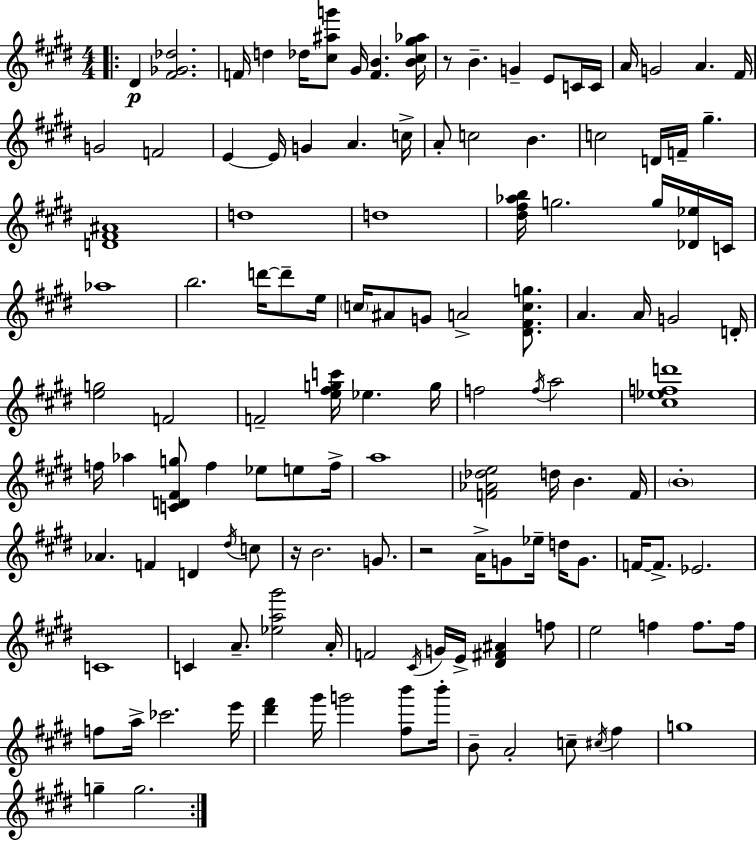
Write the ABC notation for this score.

X:1
T:
M:4/4
L:1/8
K:E
|: !p!D2 [F_G_d]6 | =F/2 =d2 _d/2 [c^a=g'] ^G/2 [=FB]3 [Bc^g_a]/2 | z !tenuto!B3 !tenuto!=G2 E =C/2 =C/2 | A/2 =G4 A3 F/2 |
=G4 =F4 | E2- E/2 =G2 A3 !accent!=c/2 | .A =c4 B3 | =c4 =D/2 !tenuto!=F/2 !tenuto!g3 |
[=DF^A]8 | =d8 | =d8 | [df_ab]/2 =g6 =g/2 [_D_e]/2 =C/2 |
_a8 | b6 =d'/2- !tenuto!=d' e/2 | =c/2 ^A =G !accent!=A4 [DF=c=g]3/2 | A3 A/2 =G4 .=D/2 |
[e=g]4 =F4 | !tenuto!=F4 [e^f=g=c']/2 _e3 =g/2 | =f4 {/=f/2} a4 | [c_e=f=d']8 |
=f/2 _a2 [=C=D^F=g] =f2 _e =e !accent!=f/2 | a8 | [=F_A_de]4 =d/2 B3 =F/2 | .B8 |
_A3 =F2 =D2 {/^d/2} =c | z/2 B6 =G3/2 | z4 !accent!A/2 =G !tenuto!_e/2 =d/2 =G3/2 | =F/2- !accent!=F3/2 _E6 |
=C8 | =C2 !tenuto!A3/2 [_eag']4 .A/2 | =F4 {/C/2} =G/2 !accent!E/2 [D^F^A]2 =f | e4 =f2 =f3/2 =f/2 |
=f !accent!a/2 _c'6 e'/2 | [d'f']2 g'/2 =g'4 [fb'] .b'/2 | !tenuto!B .A4 !tenuto!=c {/^c/2} f2 | =g8 |
!tenuto!=g2 =g6 :|